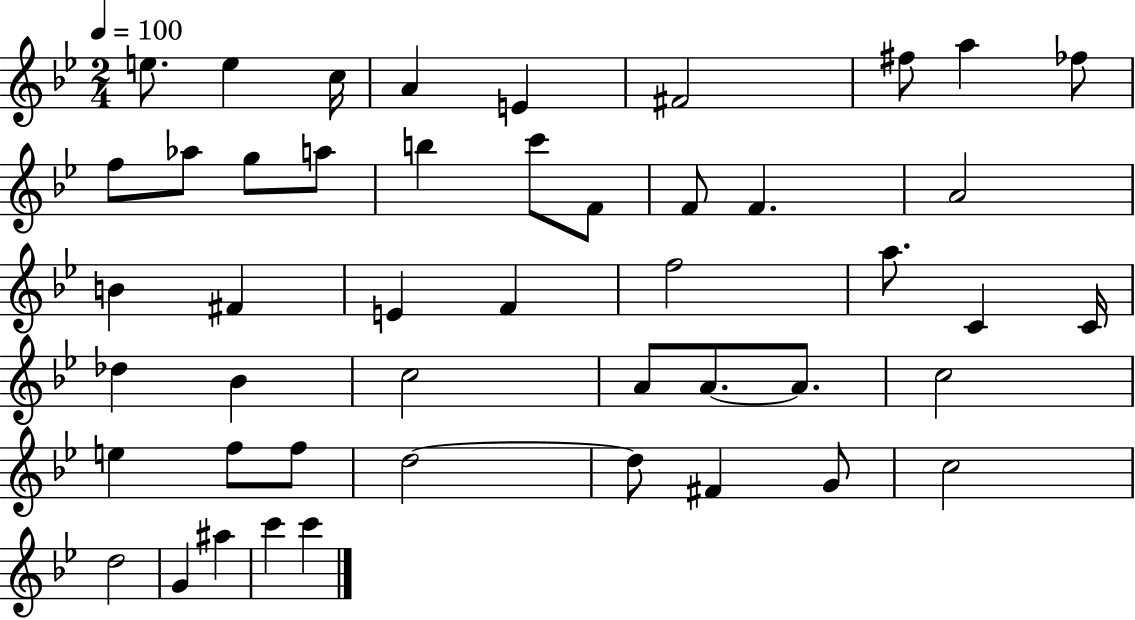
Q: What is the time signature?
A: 2/4